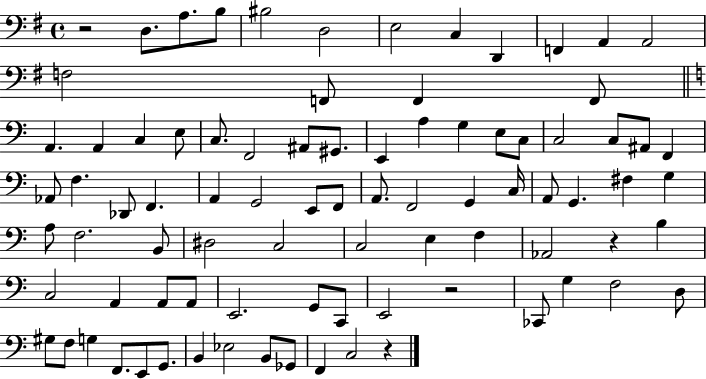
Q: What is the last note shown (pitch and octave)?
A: C3